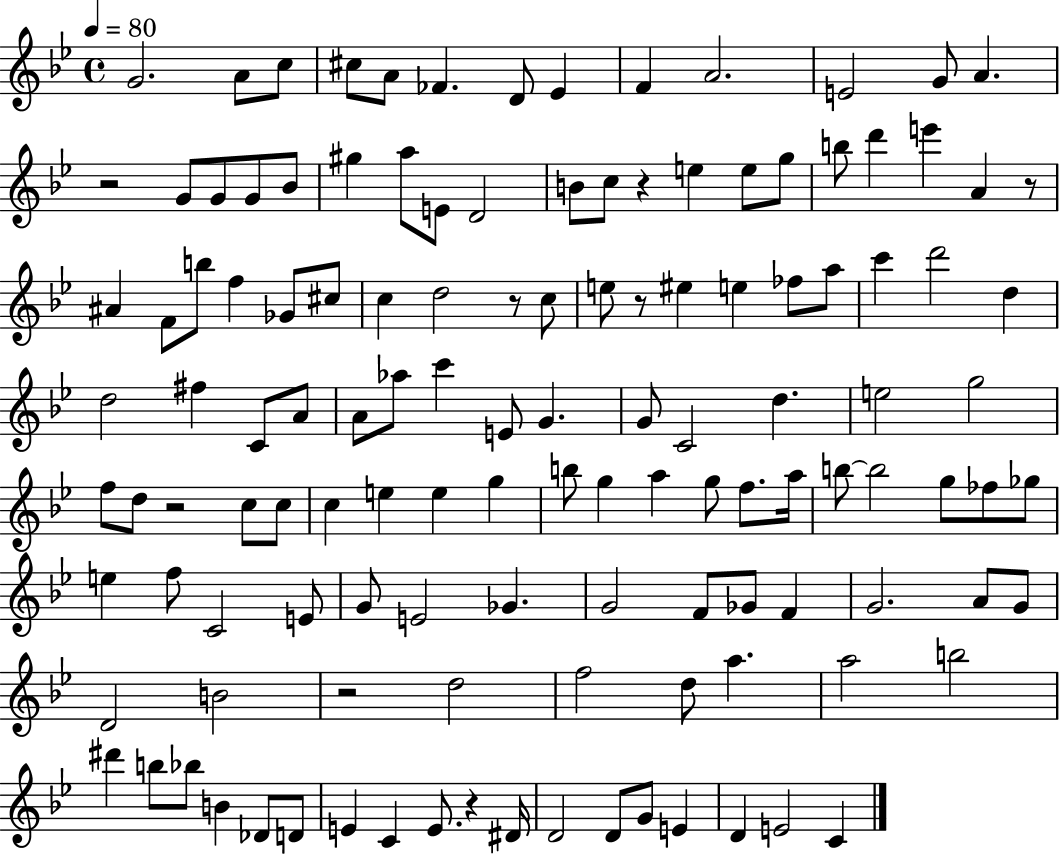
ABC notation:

X:1
T:
M:C
L:1/8
Q:1/4=80
K:Bb
G6 A c | ^c A _F3 D E2 | F2 A6 | =E4 G A3 |
z4 G G G B | ^g2 a =E D4 | =B c z2 =e2 =e g | =b d'2 =e'2 A2 z |
^A2 F =b f2 _G ^c | c2 d4 z c | =e z ^e2 =e2 _f a | c'2 d'4 d2 |
d4 ^f2 C A | A _a c'2 =E G3 | G C4 d3 | =e4 g4 |
f d z4 c c | c2 =e2 =e2 g2 | =b g2 a2 g f3/2 a/2 | =b- =b4 g _f _g |
=e2 f C4 =E | G =E4 _G3 | G4 F _G F2 | G6 A G |
D4 =B4 | z4 d4 | f4 d a3 | a4 =b4 |
^d'2 =b _b =B2 _D =D | =E2 C2 =E3/2 z2 ^D/2 | D4 D G =E2 | D2 =E4 C2 |]